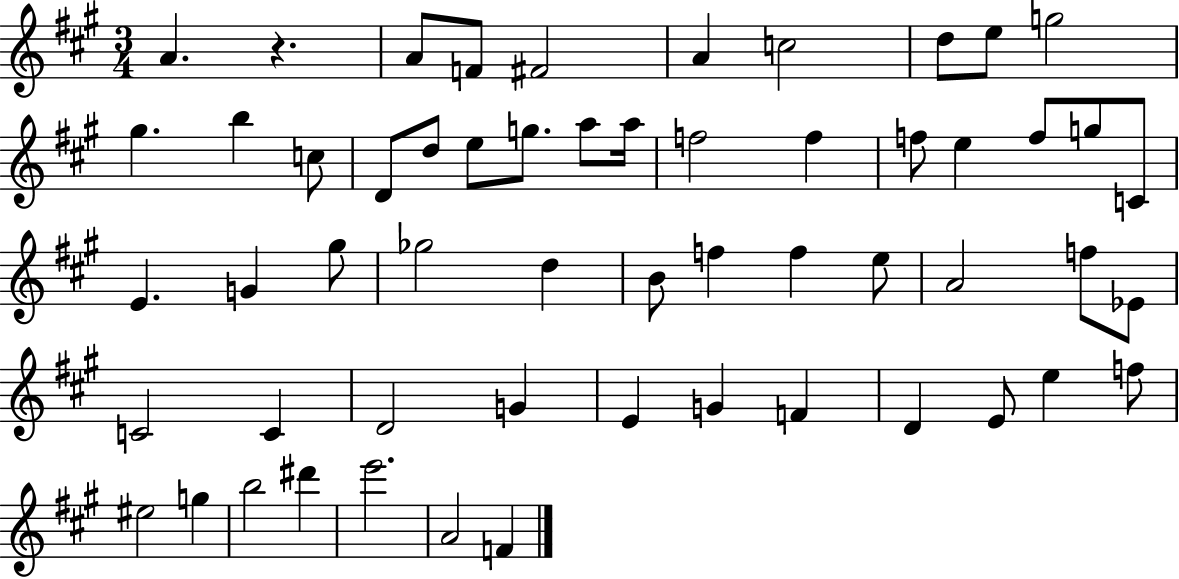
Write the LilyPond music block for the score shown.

{
  \clef treble
  \numericTimeSignature
  \time 3/4
  \key a \major
  a'4. r4. | a'8 f'8 fis'2 | a'4 c''2 | d''8 e''8 g''2 | \break gis''4. b''4 c''8 | d'8 d''8 e''8 g''8. a''8 a''16 | f''2 f''4 | f''8 e''4 f''8 g''8 c'8 | \break e'4. g'4 gis''8 | ges''2 d''4 | b'8 f''4 f''4 e''8 | a'2 f''8 ees'8 | \break c'2 c'4 | d'2 g'4 | e'4 g'4 f'4 | d'4 e'8 e''4 f''8 | \break eis''2 g''4 | b''2 dis'''4 | e'''2. | a'2 f'4 | \break \bar "|."
}